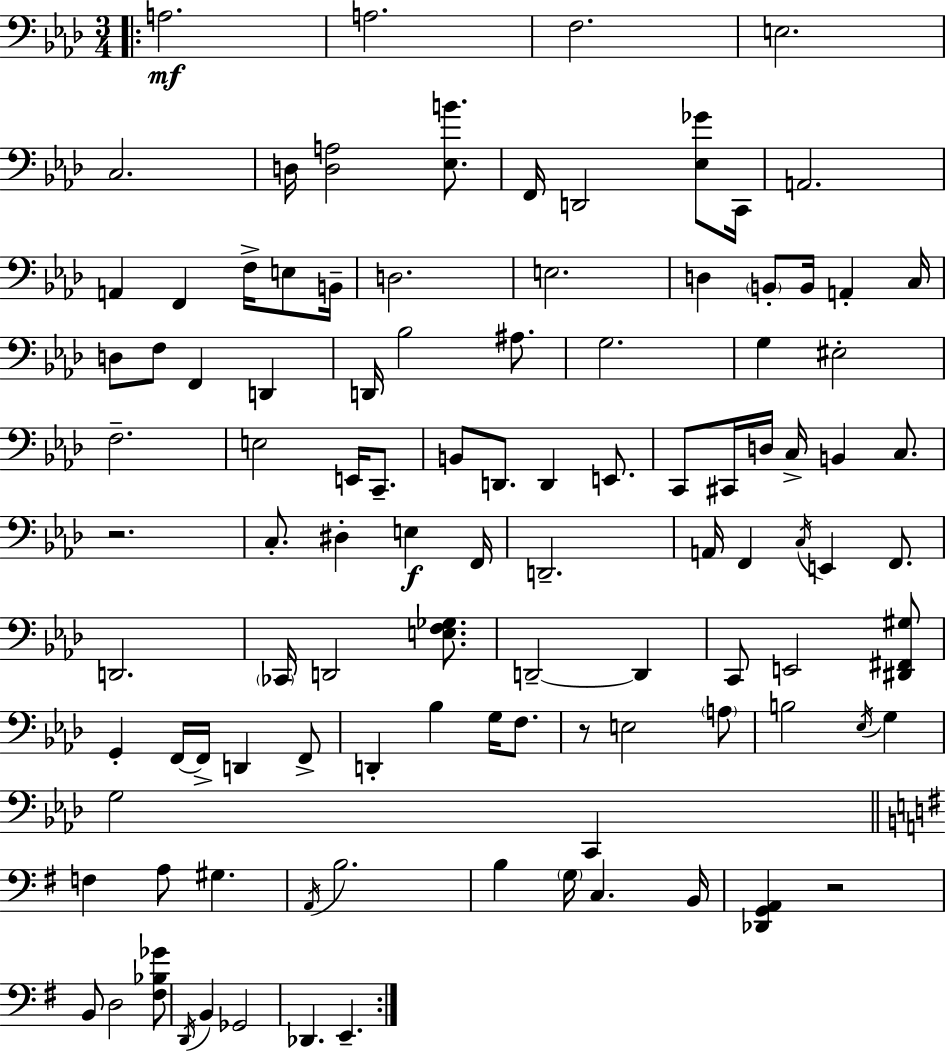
A3/h. A3/h. F3/h. E3/h. C3/h. D3/s [D3,A3]/h [Eb3,B4]/e. F2/s D2/h [Eb3,Gb4]/e C2/s A2/h. A2/q F2/q F3/s E3/e B2/s D3/h. E3/h. D3/q B2/e B2/s A2/q C3/s D3/e F3/e F2/q D2/q D2/s Bb3/h A#3/e. G3/h. G3/q E#3/h F3/h. E3/h E2/s C2/e. B2/e D2/e. D2/q E2/e. C2/e C#2/s D3/s C3/s B2/q C3/e. R/h. C3/e. D#3/q E3/q F2/s D2/h. A2/s F2/q {C3/s} E2/q F2/e. D2/h. Cb2/s D2/h [E3,F3,Gb3]/e. D2/h D2/q C2/e E2/h [D#2,F#2,G#3]/e G2/q F2/s F2/s D2/q F2/e D2/q Bb3/q G3/s F3/e. R/e E3/h A3/e B3/h {Eb3/s} G3/q G3/h C2/q F3/q A3/e G#3/q. {A2/s} B3/h. B3/q G3/s C3/q. B2/s [Db2,G2,A2]/q R/h B2/e D3/h [F#3,Bb3,Gb4]/e {D2/s} B2/q Gb2/h Db2/q. E2/q.